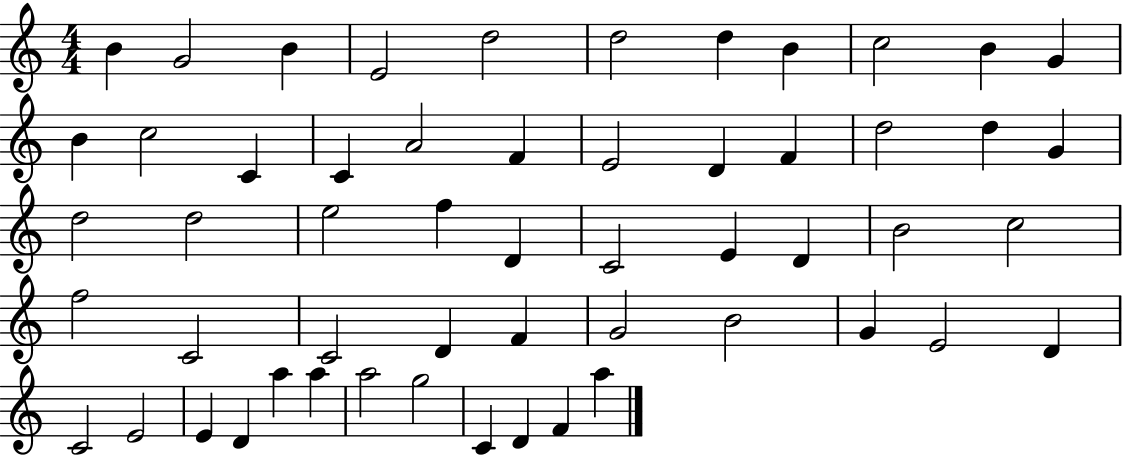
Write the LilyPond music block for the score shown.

{
  \clef treble
  \numericTimeSignature
  \time 4/4
  \key c \major
  b'4 g'2 b'4 | e'2 d''2 | d''2 d''4 b'4 | c''2 b'4 g'4 | \break b'4 c''2 c'4 | c'4 a'2 f'4 | e'2 d'4 f'4 | d''2 d''4 g'4 | \break d''2 d''2 | e''2 f''4 d'4 | c'2 e'4 d'4 | b'2 c''2 | \break f''2 c'2 | c'2 d'4 f'4 | g'2 b'2 | g'4 e'2 d'4 | \break c'2 e'2 | e'4 d'4 a''4 a''4 | a''2 g''2 | c'4 d'4 f'4 a''4 | \break \bar "|."
}